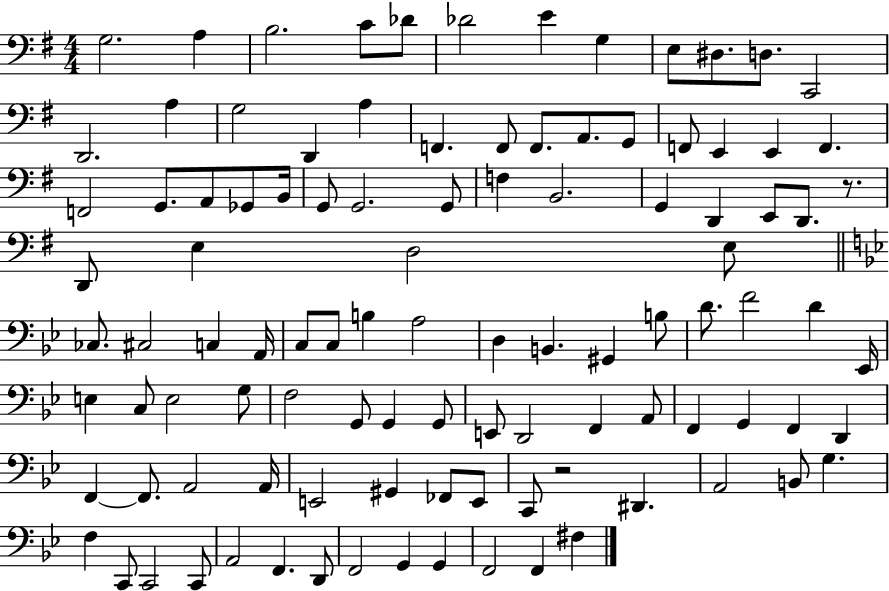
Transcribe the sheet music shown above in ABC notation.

X:1
T:
M:4/4
L:1/8
K:G clef=bass
G,6 A,2 | B,6 C _D | _D4 E2 G,2 | E, ^D,3/2 =D,3/2 C,,4 |
D,,6 A,2 | G,4 D,,2 A,2 | =F,,3 =F,, =F,,3/2 A,,3/2 G,, | =F,, E,,2 E,,2 =F,,3 |
=F,,4 G,,3/2 A,, _G,, B,,/2 | G,, G,,6 G,, | =F,2 B,,6 | G,,2 D,,2 E,, D,,3/2 z3/2 |
D,, E,2 D,4 E, ||
K:Gm clef=bass
_C,3/2 ^C,4 =C,2 A,,/2 | C, C, =B,2 A,4 | D,2 =B,,3 ^G,,2 =B, | D3/2 F4 D2 E,,/2 |
=E,2 C, =E,4 G, | F,4 G,, G,,2 G,, | =E,, D,,4 F,,2 A,, | F,,2 G,,2 F,,2 D,,2 |
F,,2- F,,3/2 A,,4 A,,/2 | =E,,4 ^G,,2 _F,, =E,, | C,, z4 ^D,,3 | A,,4 =B,, G,3 |
F,2 C,, C,,4 C,, | A,,4 F,,3 D,, | F,,4 G,,2 G,,2 | F,,4 F,,2 ^F,2 |]